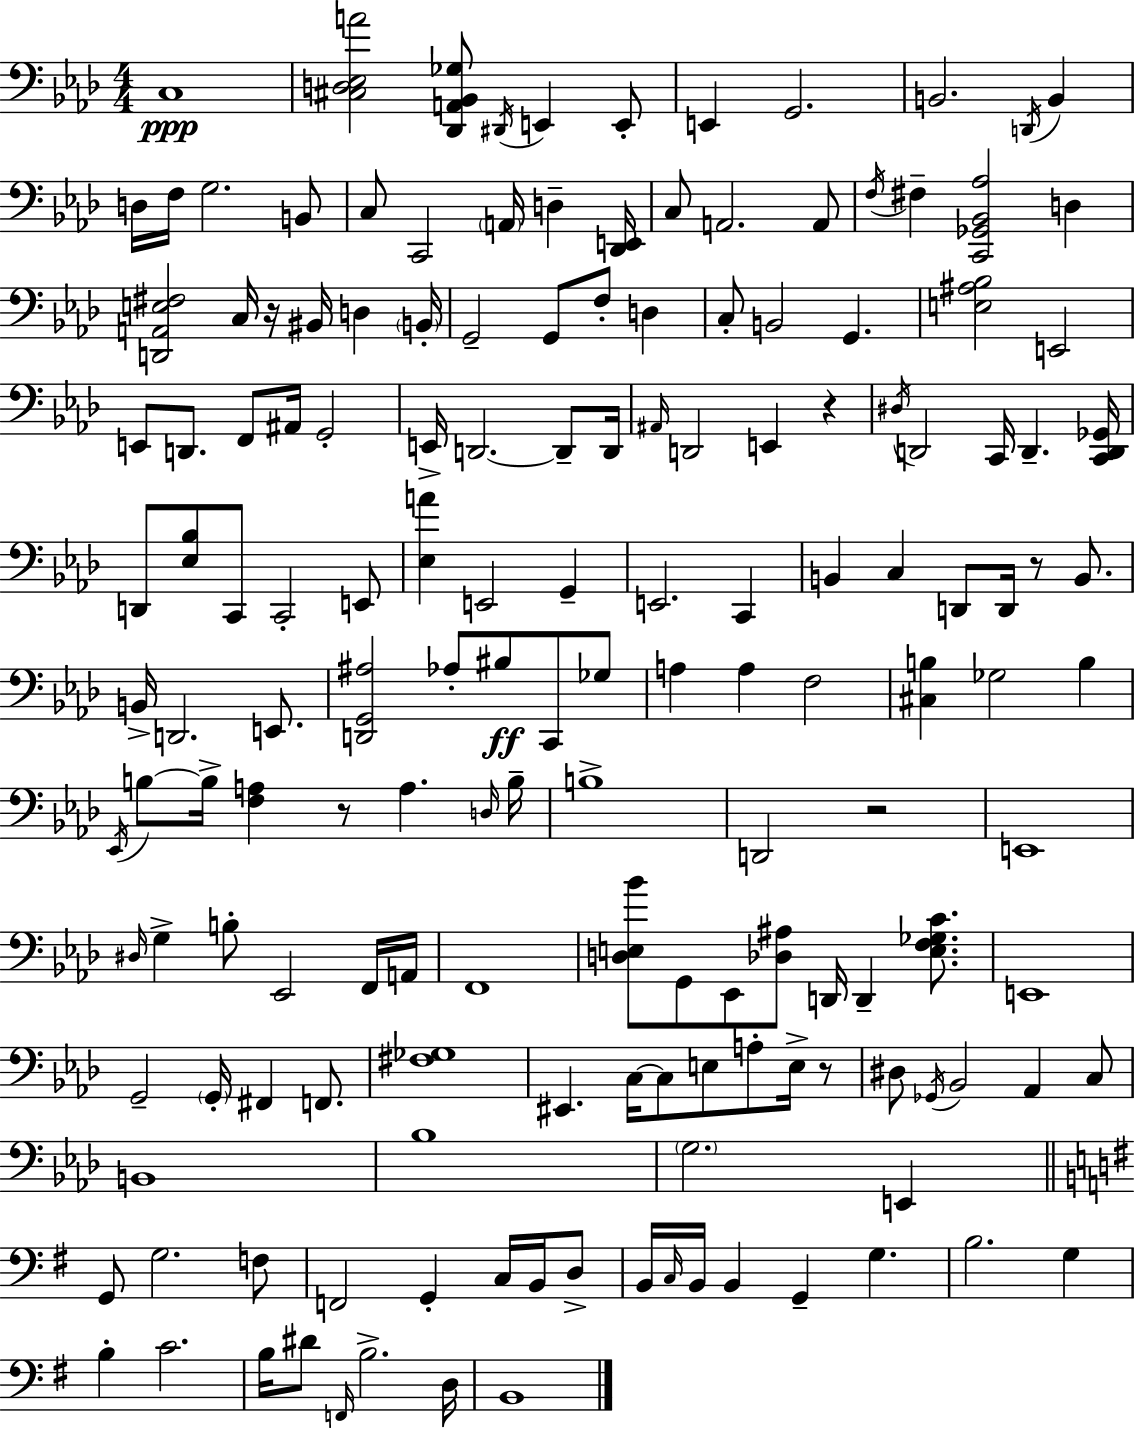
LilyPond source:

{
  \clef bass
  \numericTimeSignature
  \time 4/4
  \key f \minor
  c1\ppp | <cis d ees a'>2 <des, a, bes, ges>8 \acciaccatura { dis,16 } e,4 e,8-. | e,4 g,2. | b,2. \acciaccatura { d,16 } b,4 | \break d16 f16 g2. b,8 | c8 c,2 \parenthesize a,16 d4-- <des, e,>16 | c8 a,2. a,8 | \acciaccatura { f16 } fis4-- <c, ges, bes, aes>2 d4 | \break <d, a, e fis>2 c16 r16 bis,16 d4 \parenthesize b,16-. | g,2-- g,8 f8-. d4 | c8-. b,2 g,4. | <e ais bes>2 e,2 | \break e,8 d,8. f,8 ais,16 g,2-. | e,16-> d,2.~ d,8-- d,16 | \grace { ais,16 } d,2 e,4 r4 | \acciaccatura { dis16 } d,2 c,16 d,4.-- <c, d, ges,>16 | \break d,8 <ees bes>8 c,8 c,2-. e,8 | <ees a'>4 e,2 g,4-- | e,2. c,4 | b,4 c4 d,8 d,16 r8 b,8. | \break b,16-> d,2. e,8. | <d, g, ais>2 aes8-. bis8\ff c,8 ges8 | a4 a4 f2 | <cis b>4 ges2 b4 | \break \acciaccatura { ees,16 } b8~ b16-> <f a>4 r8 a4. \grace { d16 } b16-- | b1-> | d,2 r2 | e,1 | \break \grace { dis16 } g4-> b8-. ees,2 f,16 a,16 | f,1 | <d e bes'>8 g,8 ees,8 <des ais>8 d,16 d,4-- <e f ges c'>8. | e,1 | \break g,2-- \parenthesize g,16-. fis,4 f,8. | <fis ges>1 | eis,4. c16~ c8 e8 a8-. e16-> r8 | dis8 \acciaccatura { ges,16 } bes,2 aes,4 c8 | \break b,1 | bes1 | \parenthesize g2. e,4 | \bar "||" \break \key g \major g,8 g2. f8 | f,2 g,4-. c16 b,16 d8-> | b,16 \grace { c16 } b,16 b,4 g,4-- g4. | b2. g4 | \break b4-. c'2. | b16 dis'8 \grace { f,16 } b2.-> d16 | b,1 | \bar "|."
}